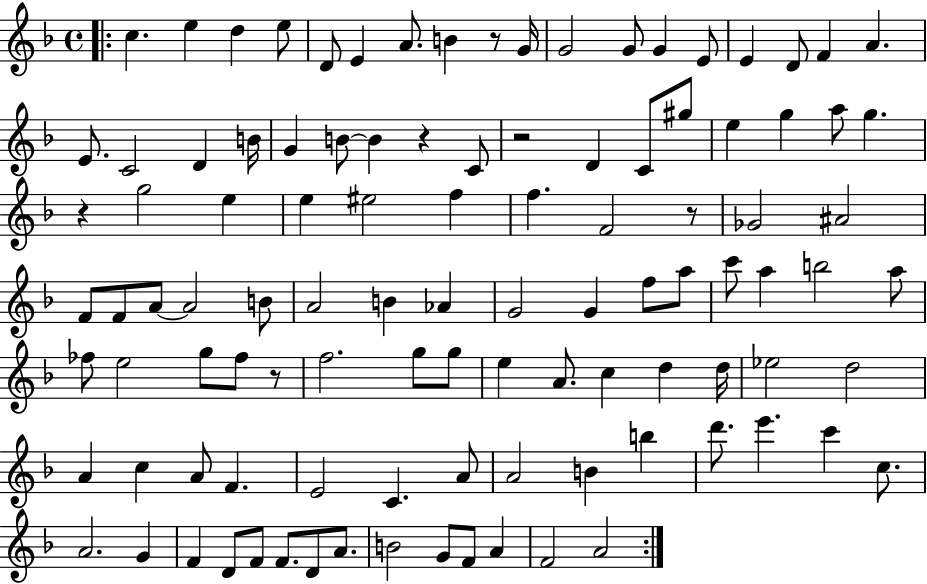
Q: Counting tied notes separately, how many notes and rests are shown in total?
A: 105